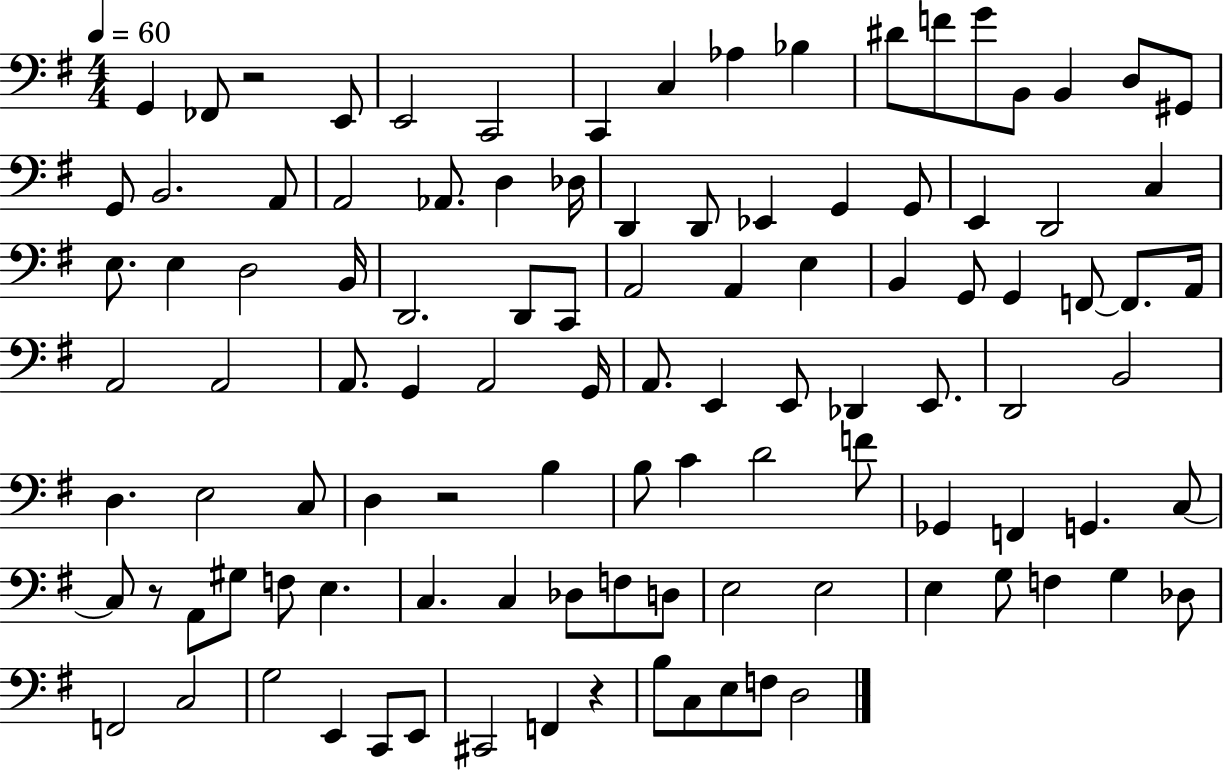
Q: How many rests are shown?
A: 4